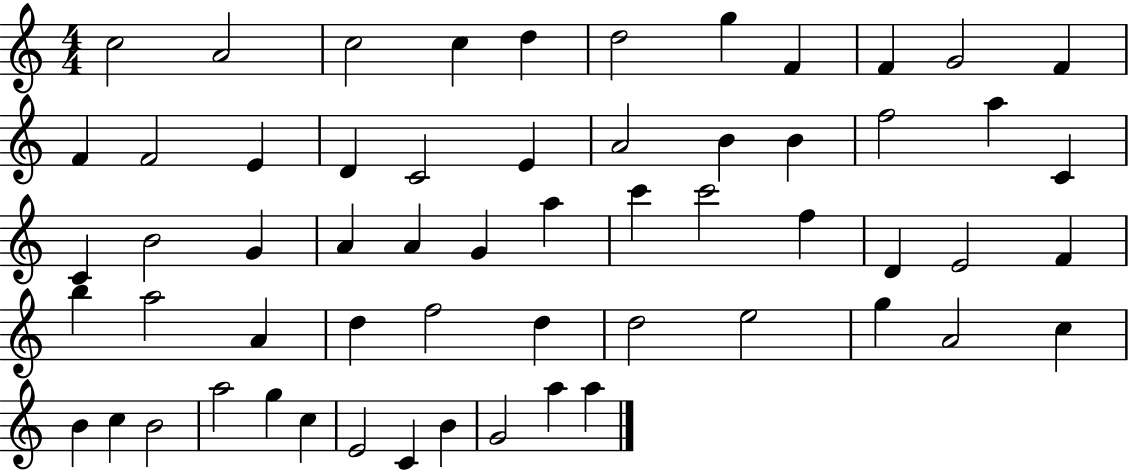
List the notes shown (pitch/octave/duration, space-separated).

C5/h A4/h C5/h C5/q D5/q D5/h G5/q F4/q F4/q G4/h F4/q F4/q F4/h E4/q D4/q C4/h E4/q A4/h B4/q B4/q F5/h A5/q C4/q C4/q B4/h G4/q A4/q A4/q G4/q A5/q C6/q C6/h F5/q D4/q E4/h F4/q B5/q A5/h A4/q D5/q F5/h D5/q D5/h E5/h G5/q A4/h C5/q B4/q C5/q B4/h A5/h G5/q C5/q E4/h C4/q B4/q G4/h A5/q A5/q